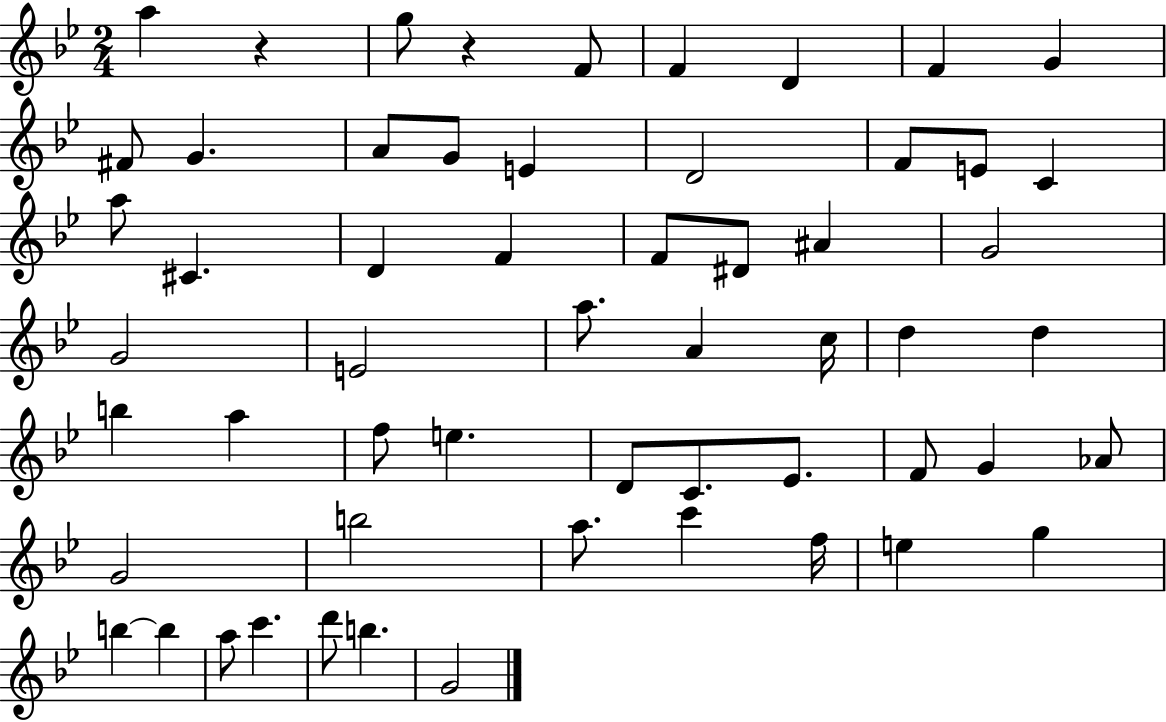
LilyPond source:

{
  \clef treble
  \numericTimeSignature
  \time 2/4
  \key bes \major
  a''4 r4 | g''8 r4 f'8 | f'4 d'4 | f'4 g'4 | \break fis'8 g'4. | a'8 g'8 e'4 | d'2 | f'8 e'8 c'4 | \break a''8 cis'4. | d'4 f'4 | f'8 dis'8 ais'4 | g'2 | \break g'2 | e'2 | a''8. a'4 c''16 | d''4 d''4 | \break b''4 a''4 | f''8 e''4. | d'8 c'8. ees'8. | f'8 g'4 aes'8 | \break g'2 | b''2 | a''8. c'''4 f''16 | e''4 g''4 | \break b''4~ b''4 | a''8 c'''4. | d'''8 b''4. | g'2 | \break \bar "|."
}